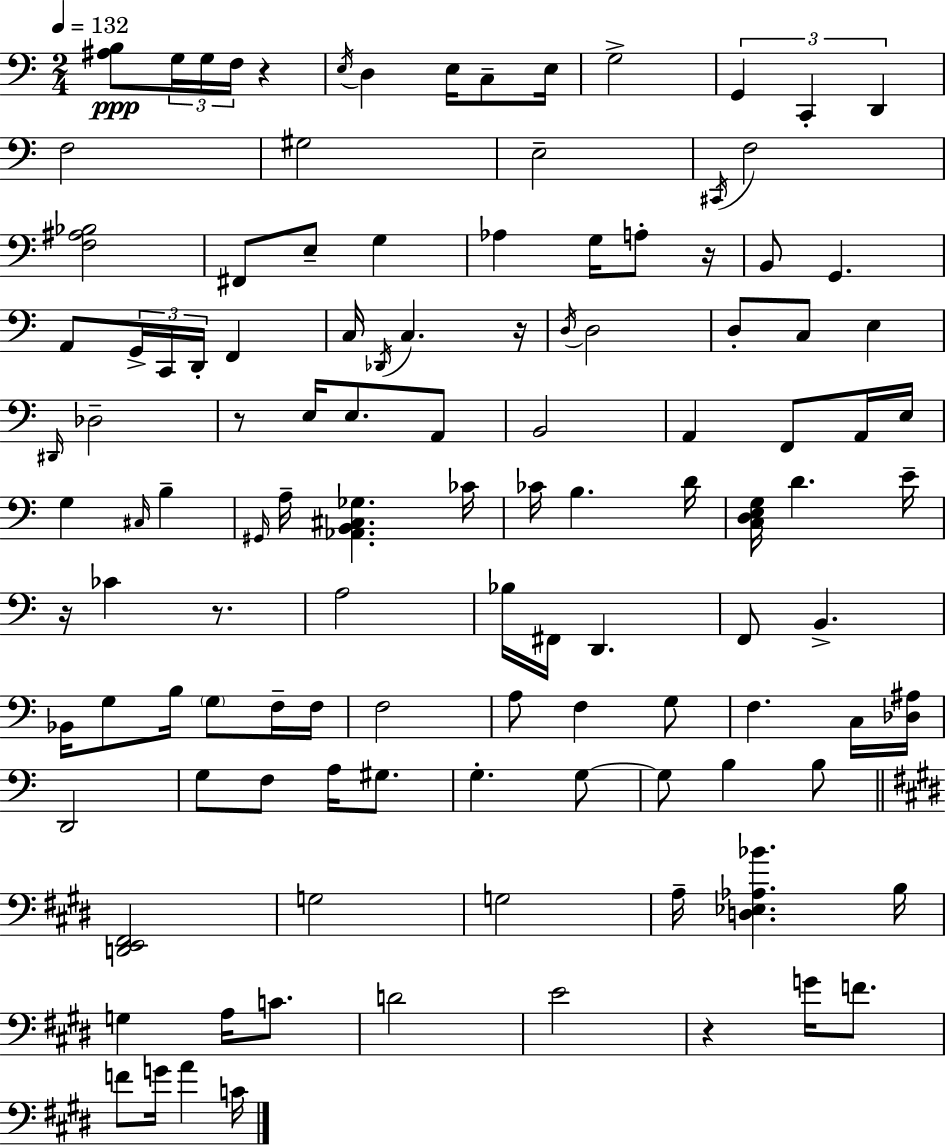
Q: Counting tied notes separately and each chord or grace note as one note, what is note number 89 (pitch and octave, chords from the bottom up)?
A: G3